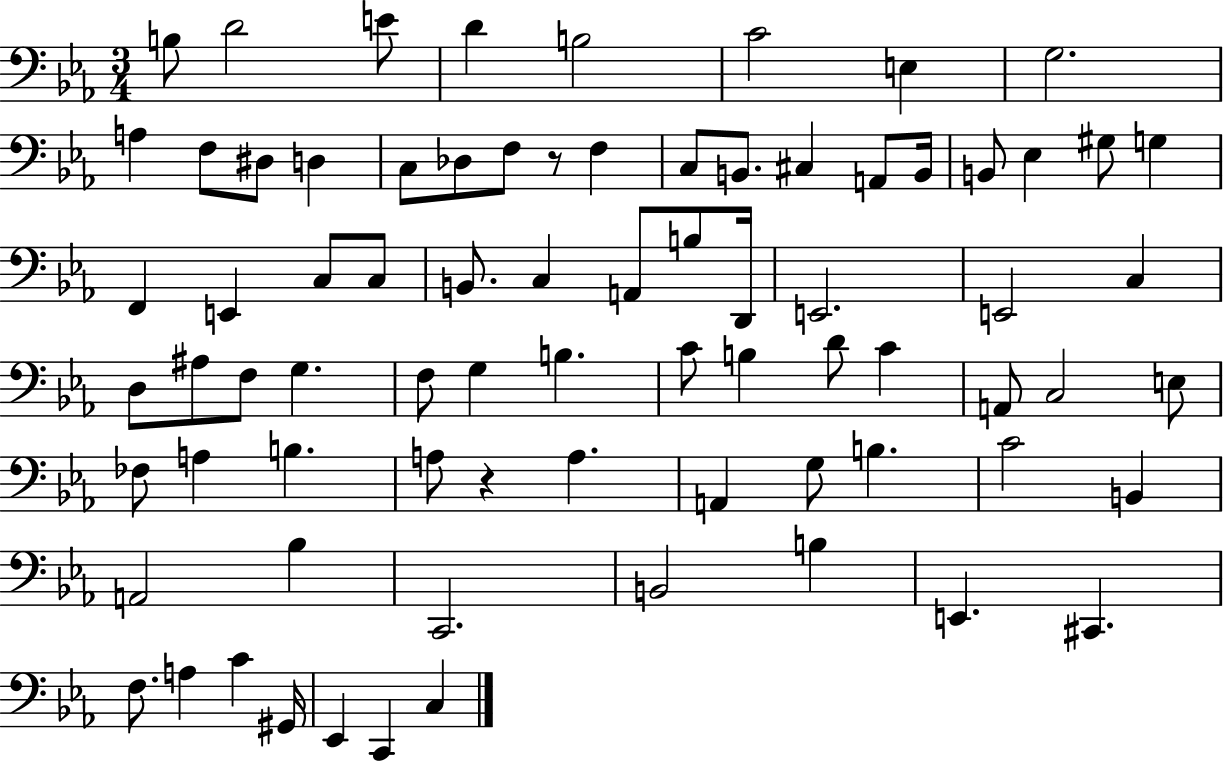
B3/e D4/h E4/e D4/q B3/h C4/h E3/q G3/h. A3/q F3/e D#3/e D3/q C3/e Db3/e F3/e R/e F3/q C3/e B2/e. C#3/q A2/e B2/s B2/e Eb3/q G#3/e G3/q F2/q E2/q C3/e C3/e B2/e. C3/q A2/e B3/e D2/s E2/h. E2/h C3/q D3/e A#3/e F3/e G3/q. F3/e G3/q B3/q. C4/e B3/q D4/e C4/q A2/e C3/h E3/e Fb3/e A3/q B3/q. A3/e R/q A3/q. A2/q G3/e B3/q. C4/h B2/q A2/h Bb3/q C2/h. B2/h B3/q E2/q. C#2/q. F3/e. A3/q C4/q G#2/s Eb2/q C2/q C3/q